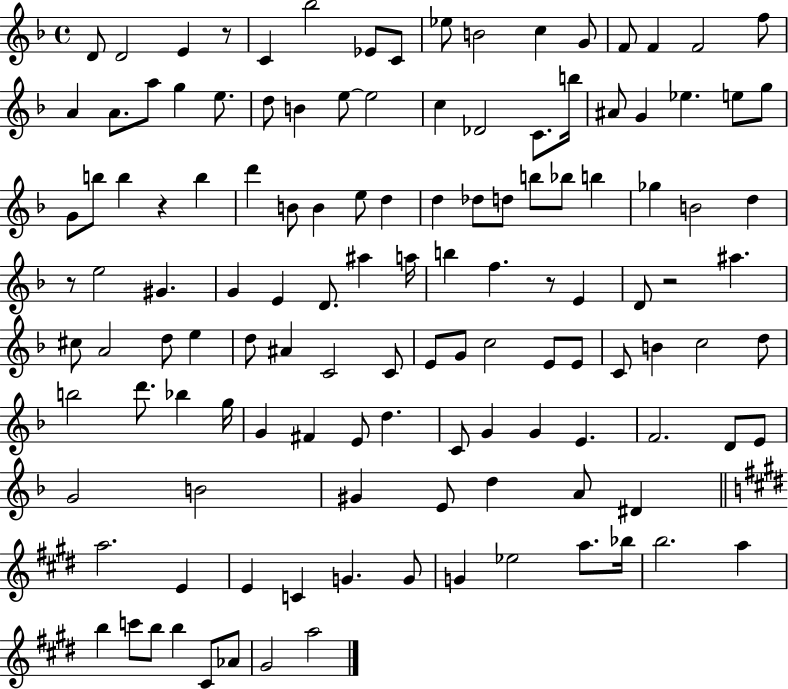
X:1
T:
M:C
L:1/8
K:F
D D4 E2 z | C2 b4 _E C | _e =B4 c2 G | F F2 F4 f |
A2 A3/2 a g2 e3/2 | d =B2 e- e4 | c2 _D4 C3/2 =b/2 | ^A G2 _e3 =e g |
G =b =b2 z2 =b2 | d'2 =B =B2 e d2 | d2 _d =d =b _b =b2 | _g2 =B4 d2 |
z e4 ^G3 | G2 E2 D3/2 ^a2 =a/2 | =b2 f3 z E2 | D z4 ^a3 |
^c A4 d e2 | d ^A2 C4 C | E G c4 E E | C =B2 c4 d |
=b4 d'3/2 _b2 g/2 | G2 ^F2 E d3 | C G2 G2 E3 | F6 D E |
G4 =B4 | ^G2 E d2 A ^D2 ||
K:E
a6 E2 | E2 =C2 =G3 =G | =G2 _e4 a3/2 _b/2 | b6 a2 |
b2 =c' b b2 ^C _A | G4 a4 |]